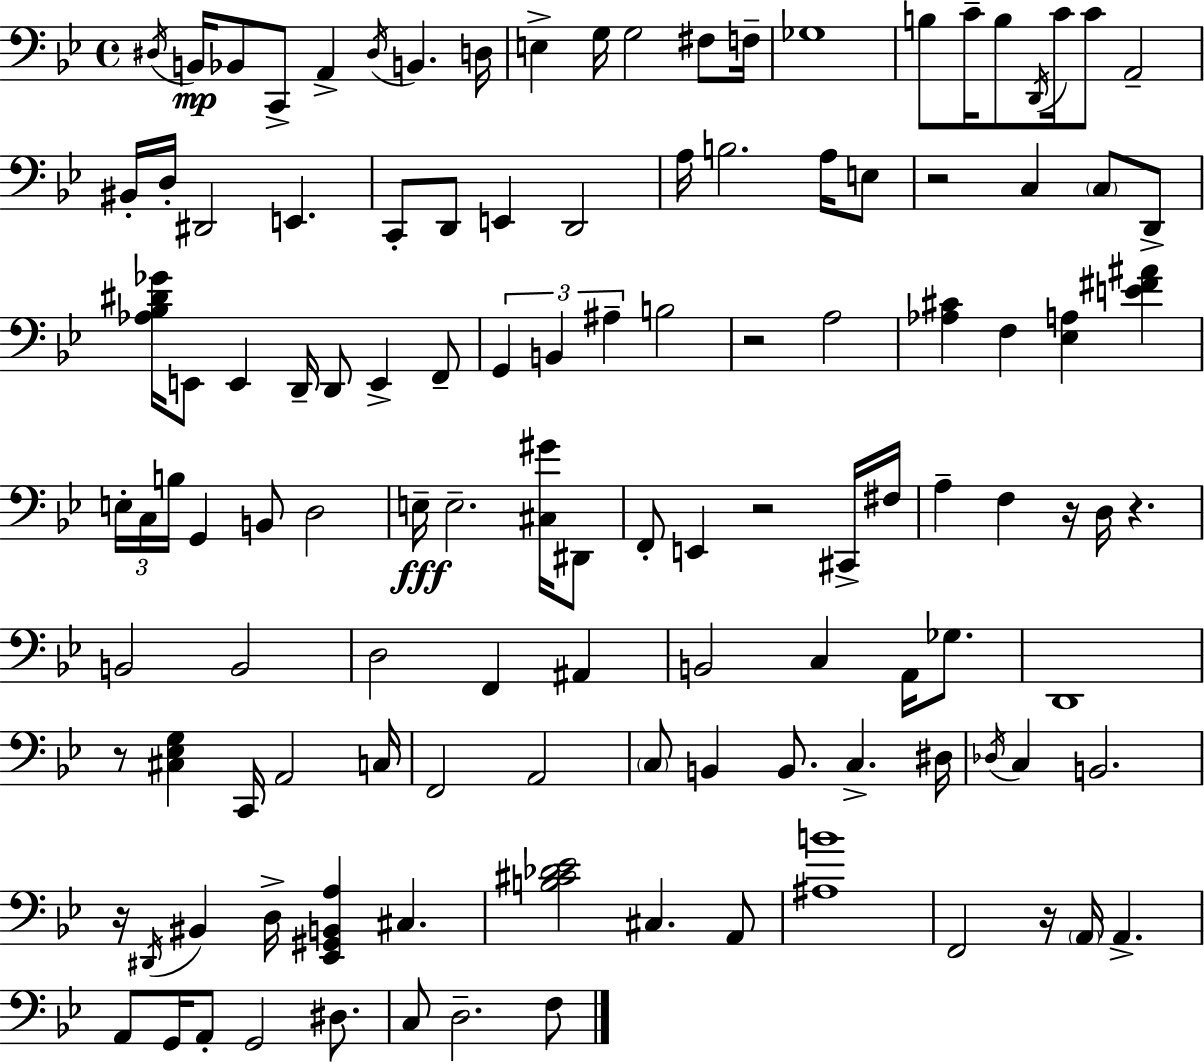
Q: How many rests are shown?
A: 8